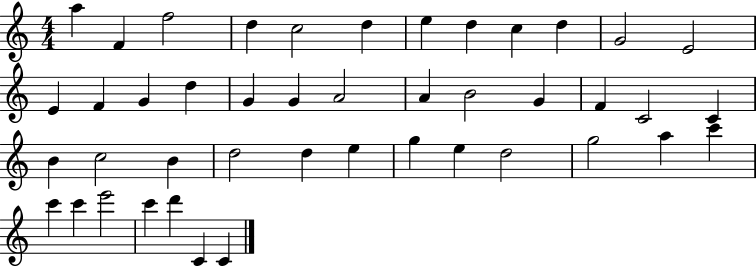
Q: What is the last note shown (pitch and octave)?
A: C4